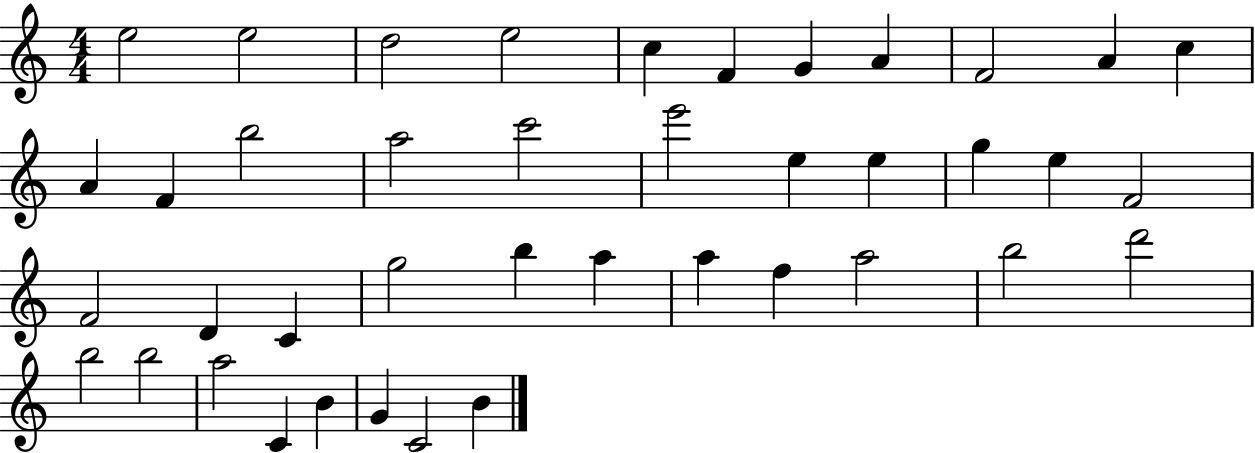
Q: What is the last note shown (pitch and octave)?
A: B4